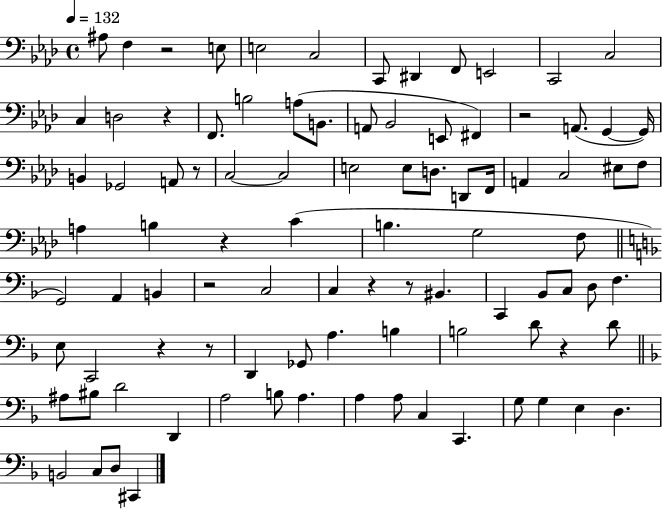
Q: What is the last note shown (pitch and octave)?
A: C#2